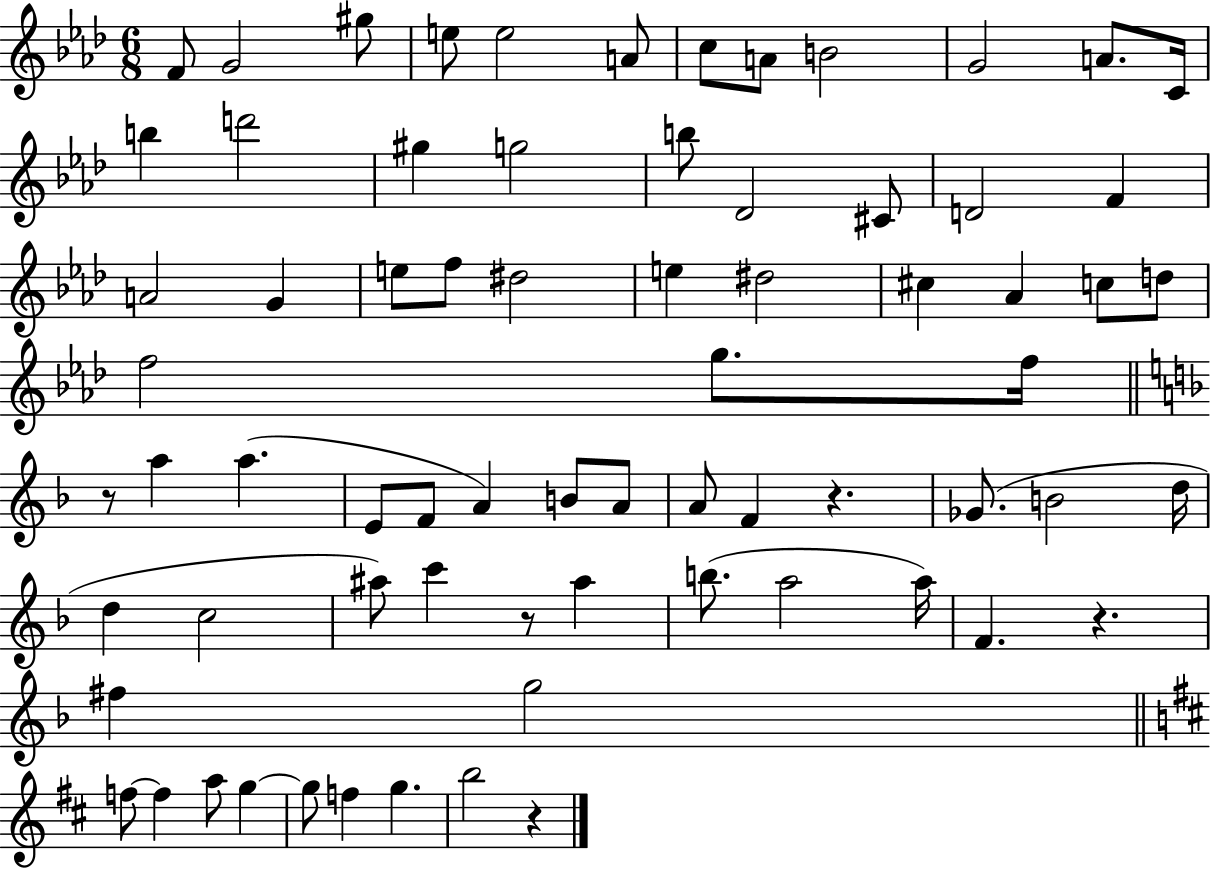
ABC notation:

X:1
T:
M:6/8
L:1/8
K:Ab
F G4 ^g | =e =e4 =A | c =A =B4 | G4 =A3/2 C/2 |
=b2 =d'4 | ^g2 =g4 | =b D4 ^C | =D4 F2 |
=A4 G2 | =e f ^d4 | =e2 ^d4 | ^c2 A2 =c =d |
f4 g3/2 f/2 ||
K:F
z a2 (a3 | E F A2) =B A | A F2 z3 | (_G3/2 =B4 d/2 |
d2 c4 | ^a) c'2 z ^a2 | (=b3/2 a4 a/2) | F3 z3 |
^f2 g4 ||
K:Bm
=f- =f2 a g2- | g =f2 g3 | b4 z2 |]